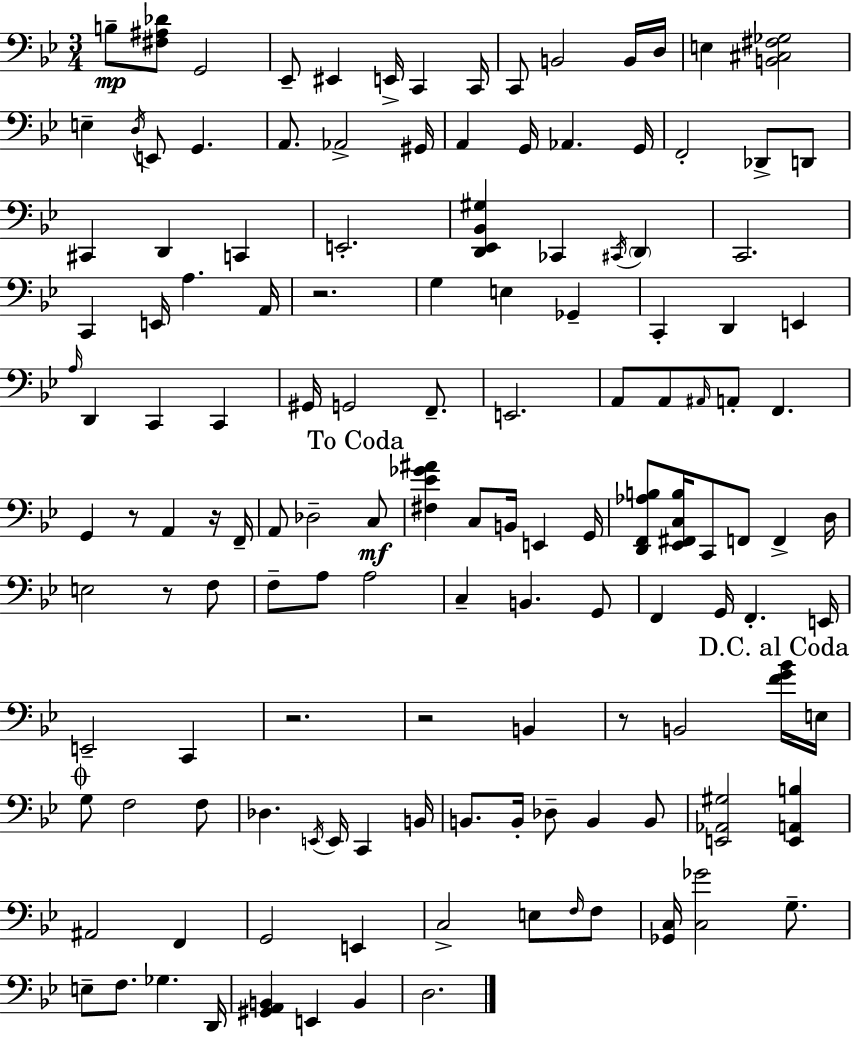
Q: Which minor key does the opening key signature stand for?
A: G minor